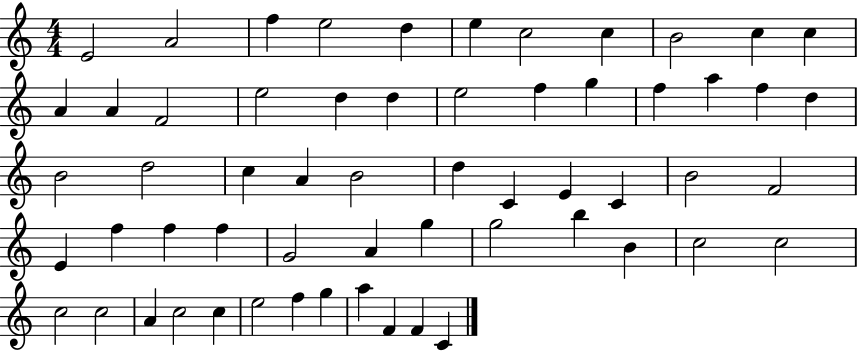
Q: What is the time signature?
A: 4/4